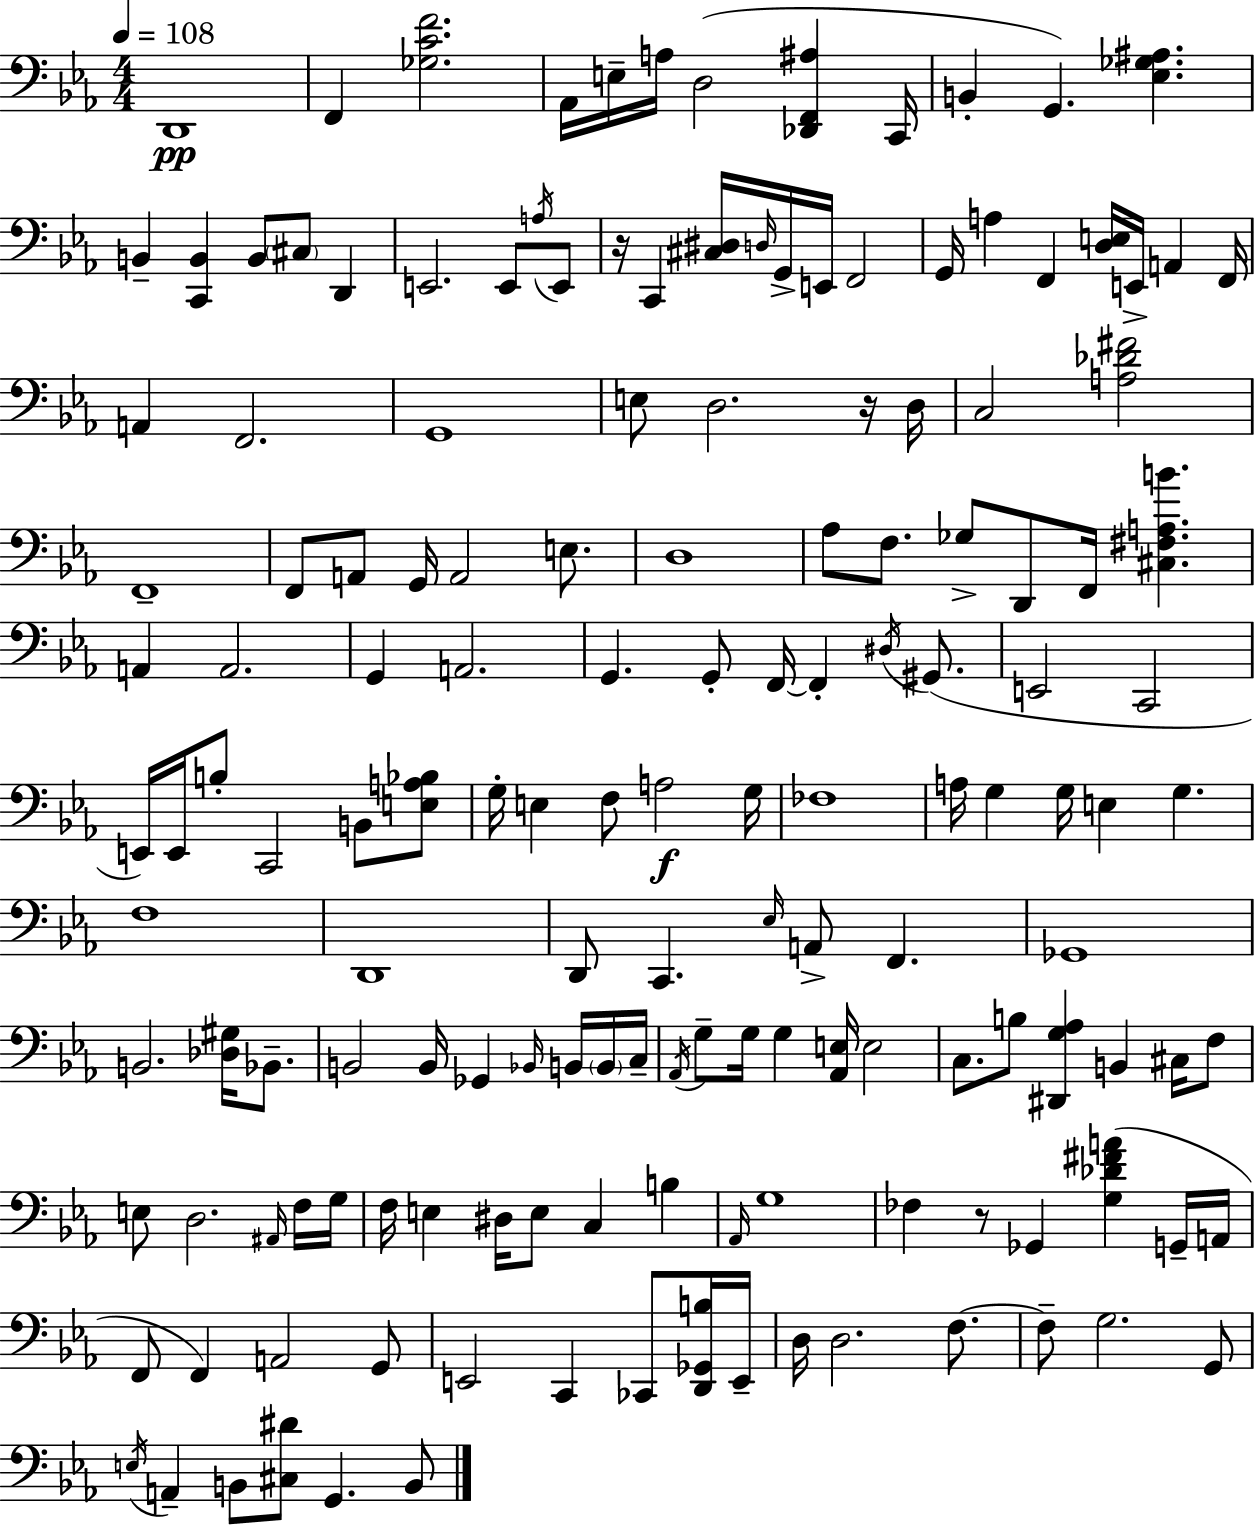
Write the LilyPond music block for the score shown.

{
  \clef bass
  \numericTimeSignature
  \time 4/4
  \key ees \major
  \tempo 4 = 108
  d,1\pp | f,4 <ges c' f'>2. | aes,16 e16-- a16 d2( <des, f, ais>4 c,16 | b,4-. g,4.) <ees ges ais>4. | \break b,4-- <c, b,>4 b,8 \parenthesize cis8 d,4 | e,2. e,8 \acciaccatura { a16 } e,8 | r16 c,4 <cis dis>16 \grace { d16 } g,16-> e,16 f,2 | g,16 a4 f,4 <d e>16 e,16-> a,4 f,16 | \break a,4 f,2. | g,1 | e8 d2. r16 d16 | c2 <a des' fis'>2 | \break f,1-- | f,8 a,8 g,16 a,2 e8. | d1 | aes8 f8. ges8-> d,8 f,16 <cis fis a b'>4. | \break a,4 a,2. | g,4 a,2. | g,4. g,8-. f,16~ f,4-. \acciaccatura { dis16 }( gis,8. | e,2 c,2 | \break e,16) e,16 b8-. c,2 b,8 <e a bes>8 | g16-. e4 f8 a2\f g16 | fes1 | a16 g4 g16 e4 g4. | \break f1 | d,1 | d,8 c,4. \grace { ees16 } a,8-> f,4. | ges,1 | \break b,2. <des gis>16 bes,8.-- | b,2 b,16 ges,4 \grace { bes,16 } b,16 \parenthesize b,16 c16-- | \acciaccatura { aes,16 } g8-- g16 g4 <aes, e>16 e2 | c8. b8 <dis, g aes>4 b,4 cis16 f8 | \break e8 d2. \grace { ais,16 } f16 g16 | f16 e4 dis16 e8 c4 b4 | \grace { aes,16 } g1 | fes4 r8 ges,4 <g des' fis' a'>4( g,16-- a,16 | \break f,8 f,4) a,2 g,8 | e,2 c,4 ces,8 <d, ges, b>16 e,16-- | d16 d2. f8.~ | f8-- g2. g,8 | \break \acciaccatura { e16 } a,4-- b,8 <cis dis'>8 g,4. b,8 | \bar "|."
}